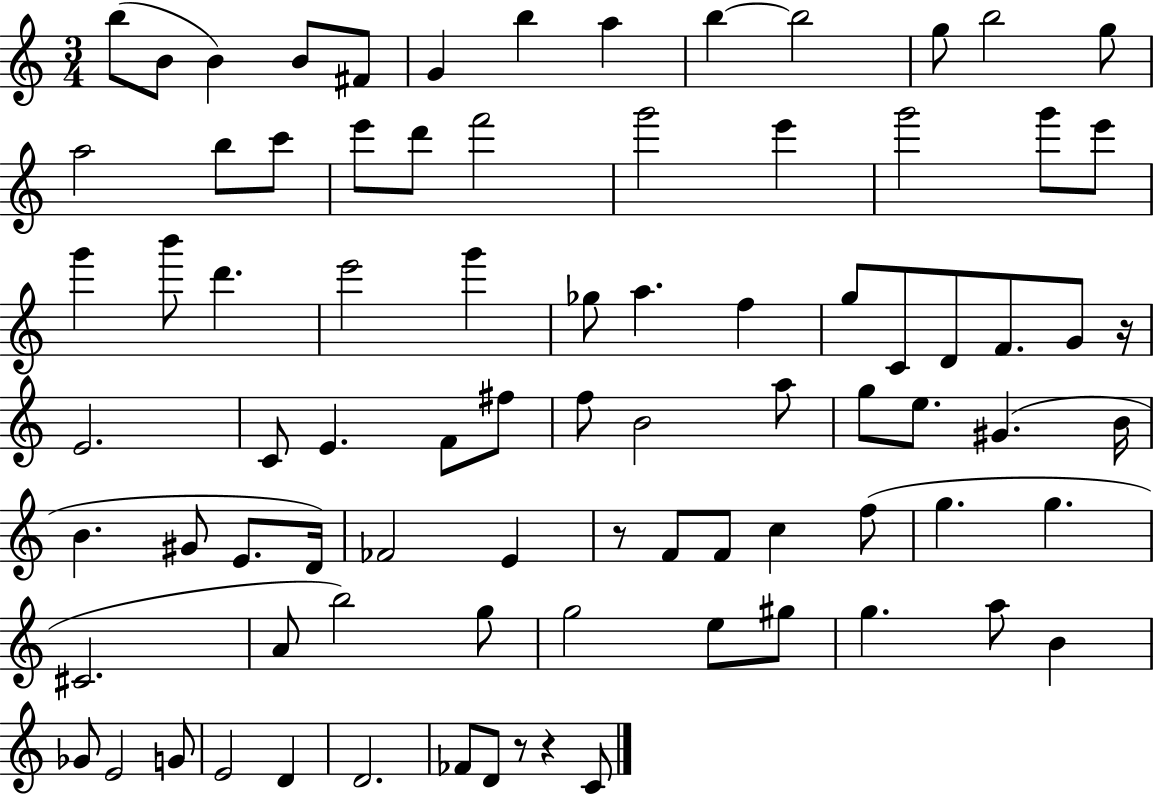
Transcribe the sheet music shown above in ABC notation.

X:1
T:
M:3/4
L:1/8
K:C
(b B B2) B ^F | G2 b2 a2 | b2- b4 | g b4 g |
a4 b c' | e' d' f'4 | g'4 e'2 | g'4 g' e' |
g'2 b' d'3 | e'4 g'2 | _g a3 f2 | g C D F3/2 G z/2 |
E6 | C E3 F ^f | f B4 a | g e3/2 (^G3 B/2 |
B3 ^G E3/2 D/2) | _F4 E2 | z F F c2 (f | g3 g3 |
^C6 | A b4) g | g4 e ^g | g3 a B2 |
_G E4 =G | E4 D2 | D6 | _F D z z2 C |]